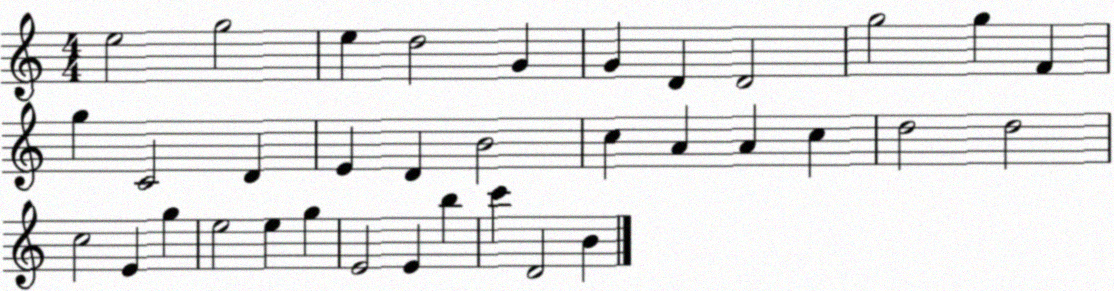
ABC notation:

X:1
T:
M:4/4
L:1/8
K:C
e4 g4 | e2 d4 G2 | G2 D2 D4 | g4 g2 F2 |
g2 C4 D2 | E2 D2 B4 | c2 A2 A2 c2 | d4 d4 |
c4 E2 g2 | e4 e2 g2 | E4 E2 b2 | c'2 D4 B2 |]